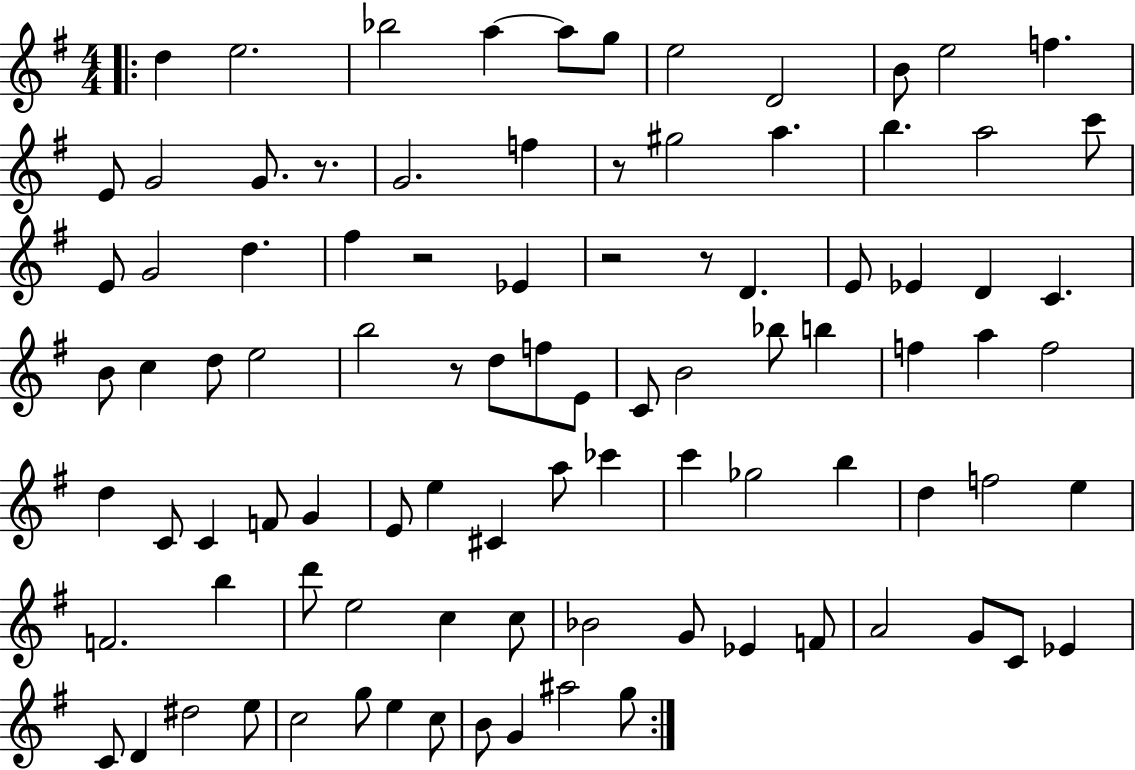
X:1
T:
M:4/4
L:1/8
K:G
|: d2 e6 | _b4 a2- a g | e4 D4 | B e4 =f3 |
E G4 G3/2 z3/2 | G6 =f2 | z ^g4 a3 | b3 a4 c' |
E G4 d3 | f2 z4 _E2 | z4 z D3 | E _E2 D2 C3 |
B c2 d e4 | b4 z d =f E | C B4 _b =b2 | =f2 a2 =f4 |
d2 C C2 =F G2 | E e2 ^C2 a _c'2 | c'2 _g4 b2 | d2 =f4 e2 |
=F6 b2 | d' e4 c2 c | _B4 G _E2 =F | A4 G C _E2 |
C D2 ^d4 e | c4 g e2 c | B G2 ^a4 g :|